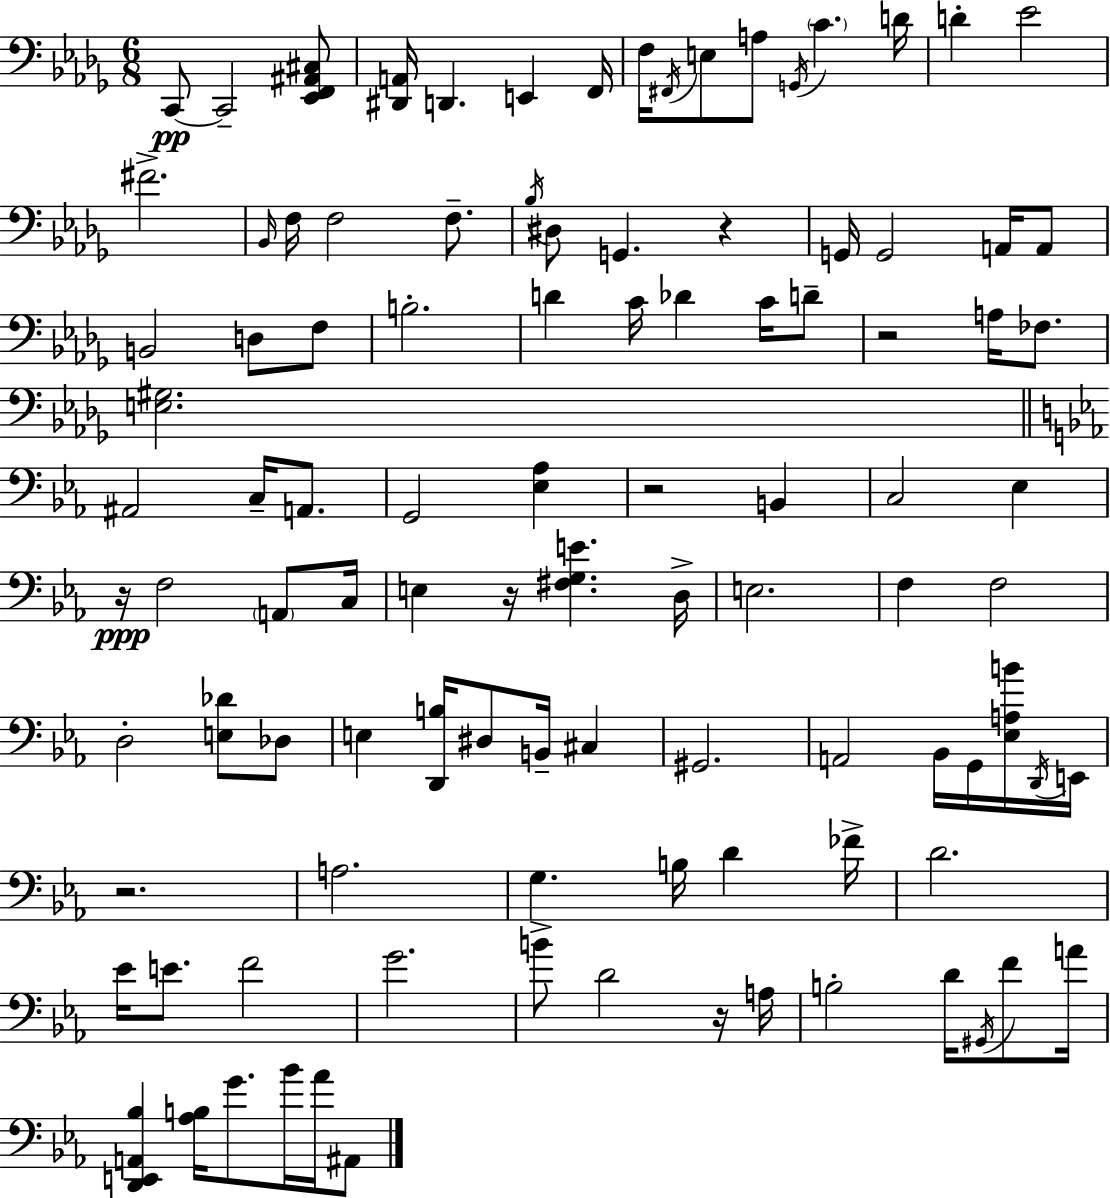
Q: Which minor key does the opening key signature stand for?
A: Bb minor